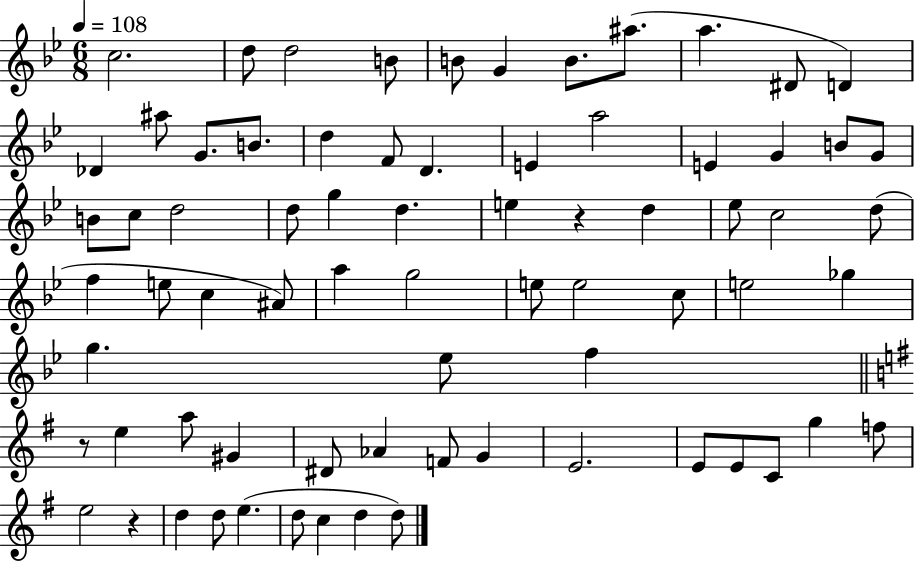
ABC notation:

X:1
T:
M:6/8
L:1/8
Q:1/4=108
K:Bb
c6 | d d4 =B | =B G2 =B3/2 (^a3/2 | a3 ^D =D2) |
_D2 ^a G3/2 =B3/2 | d2 F D3 | =E2 a4 | =E2 G2 =B G |
=B c d4 | d g2 d3 | =e2 z2 d2 | e c4 (d |
f2 =e c2 ^A) | a2 g4 | =e =e4 c | =e4 _g2 |
g3 e f2 ||
K:G
z e2 a ^G2 | ^D _A2 =F G2 | E6 | E E C g2 =f |
e4 z2 | d2 d (e3 | d c2 d2 d) |]